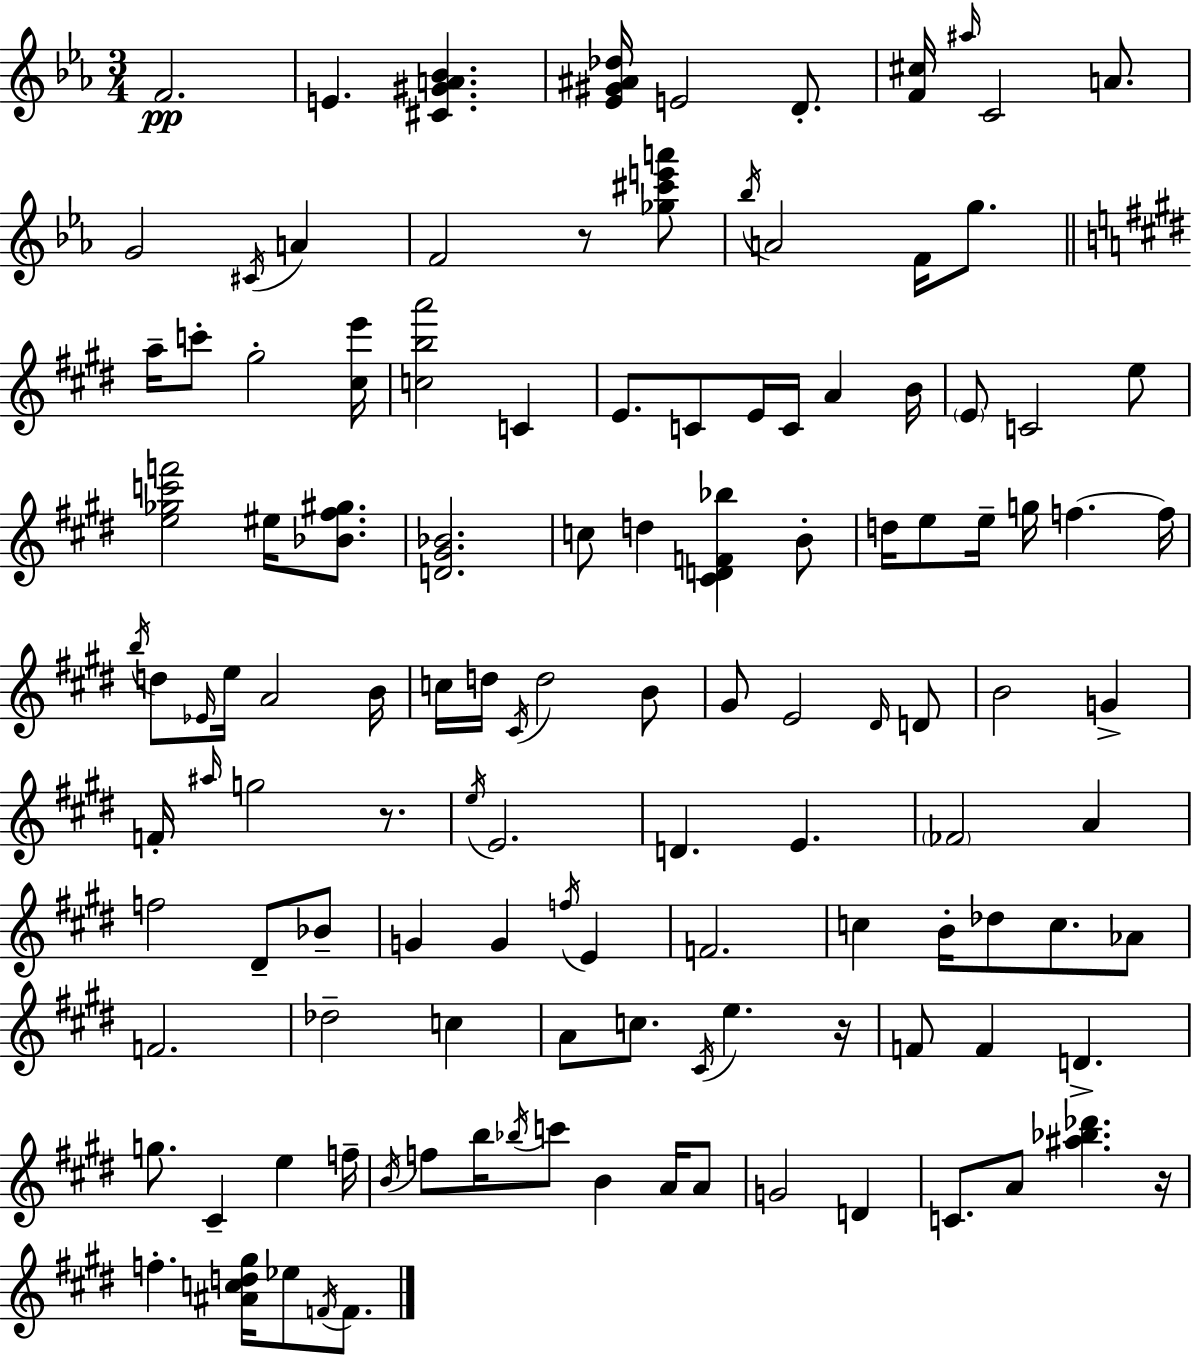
F4/h. E4/q. [C#4,G#4,A4,Bb4]/q. [Eb4,G#4,A#4,Db5]/s E4/h D4/e. [F4,C#5]/s {A#5/s} C4/h A4/e. G4/h {C#4/s} A4/q F4/h R/e [Gb5,C#6,E6,A6]/e {Bb5/s} A4/h F4/s G5/e. A5/s C6/e G#5/h [C#5,E6]/s [C5,B5,A6]/h C4/q E4/e. C4/e E4/s C4/s A4/q B4/s E4/e C4/h E5/e [E5,Gb5,C6,F6]/h E#5/s [Bb4,F#5,G#5]/e. [D4,G#4,Bb4]/h. C5/e D5/q [C#4,D4,F4,Bb5]/q B4/e D5/s E5/e E5/s G5/s F5/q. F5/s {B5/s} D5/e {Eb4/s} E5/s A4/h B4/s C5/s D5/s {C#4/s} D5/h B4/e G#4/e E4/h {D#4/s} D4/e B4/h G4/q F4/s {A#5/s} G5/h R/e. {E5/s} E4/h. D4/q. E4/q. Fb4/h A4/q F5/h D#4/e Bb4/e G4/q G4/q {F5/s} E4/q F4/h. C5/q B4/s Db5/e C5/e. Ab4/e F4/h. Db5/h C5/q A4/e C5/e. {C#4/s} E5/q. R/s F4/e F4/q D4/q. G5/e. C#4/q E5/q F5/s {B4/s} F5/e B5/s {Bb5/s} C6/e B4/q A4/s A4/e G4/h D4/q C4/e. A4/e [A#5,Bb5,Db6]/q. R/s F5/q. [A#4,C5,D5,G#5]/s Eb5/e {F4/s} F4/e.